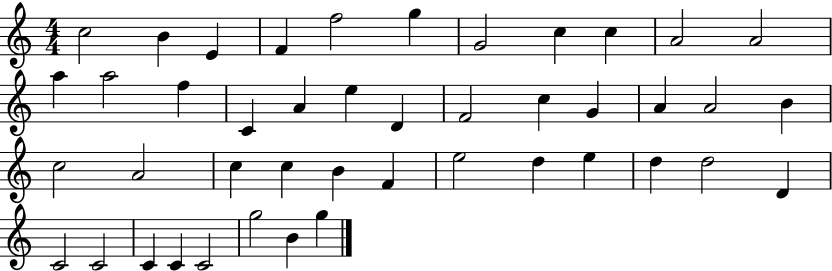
C5/h B4/q E4/q F4/q F5/h G5/q G4/h C5/q C5/q A4/h A4/h A5/q A5/h F5/q C4/q A4/q E5/q D4/q F4/h C5/q G4/q A4/q A4/h B4/q C5/h A4/h C5/q C5/q B4/q F4/q E5/h D5/q E5/q D5/q D5/h D4/q C4/h C4/h C4/q C4/q C4/h G5/h B4/q G5/q